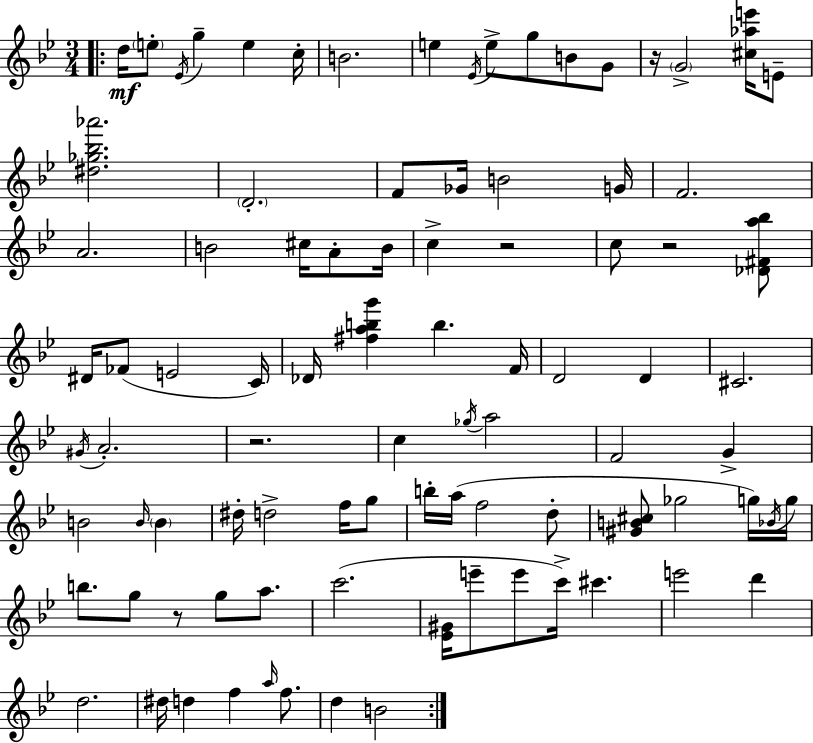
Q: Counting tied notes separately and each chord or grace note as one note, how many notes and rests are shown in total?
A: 90